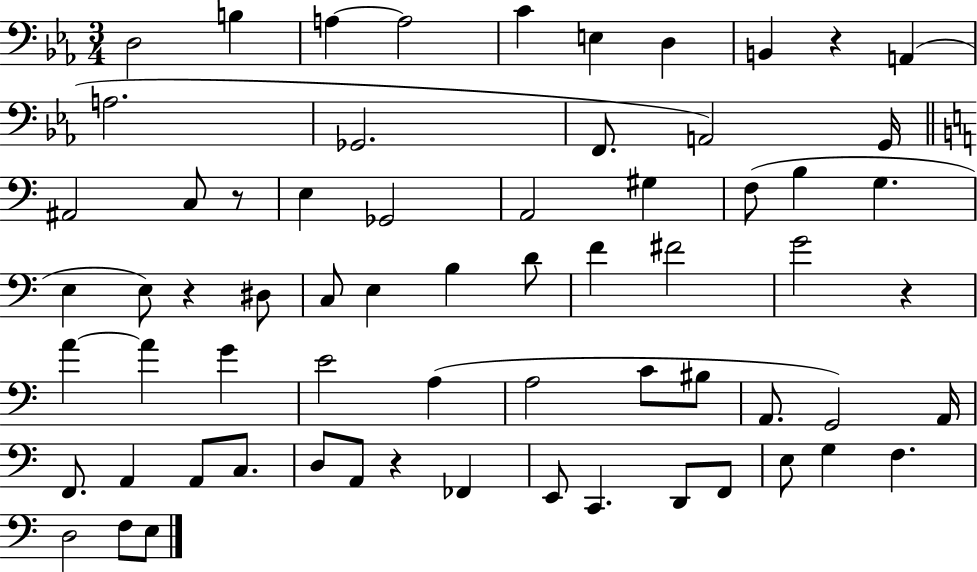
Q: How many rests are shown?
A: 5